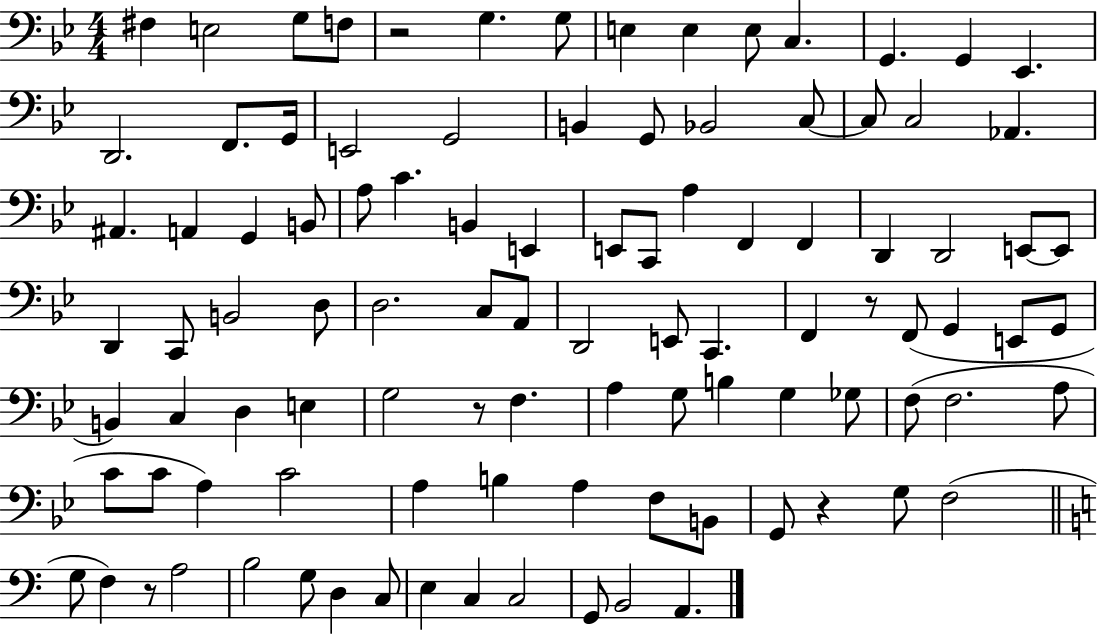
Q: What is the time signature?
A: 4/4